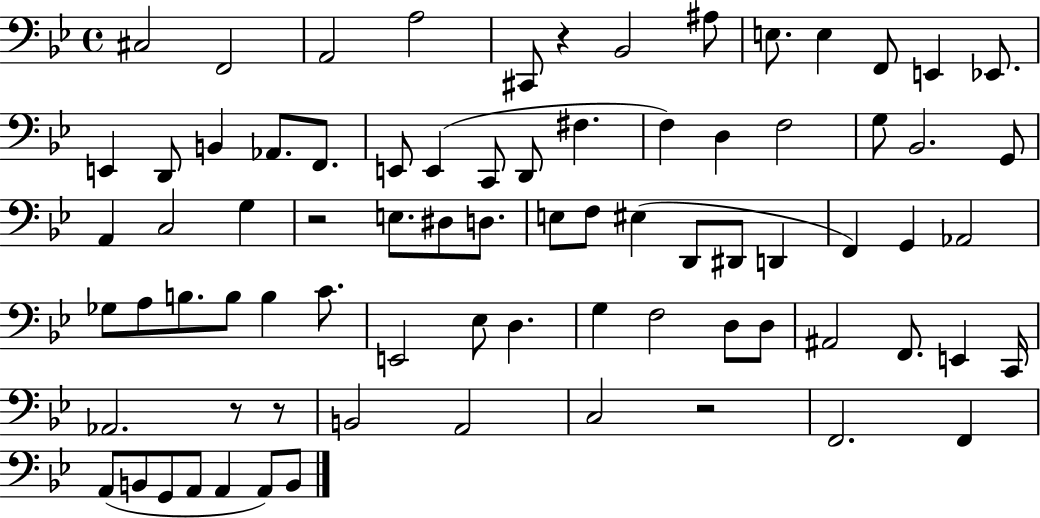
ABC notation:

X:1
T:
M:C
L:1/8
K:Bb clef=bass
^C,4 F,,4 | A,,4 A,4 | ^C,, z2 B,,4 ^A, | =E,3/2 =E,2 F,, =E,,2 _E,,3/2 |
=E,,2 D,, =B,,2 _A,,3/2 F,,3/2 | =E,, (=E,,2 C,, D,, ^F,3 | F,2) D,2 F,4 | G, B,,6 G,, |
A,,2 C,4 G,2 | z4 =E,3/2 ^D, =D,3/2 | =E, F, (^E,2 D,, ^D,, =D,,2 | F,,2) G,,2 _A,,4 |
_G, A, =B,3/2 =B, =B,2 C3/2 | =E,,4 _E, D,3 | G,2 F,4 D, D, | ^A,,4 F,,3/2 =E,,2 C,,/2 |
_A,,6 z z | =B,,4 A,,4 | C,4 z4 | F,,6 F,,2 |
(A,, =B,, G,, A,, A,,2 A,,) =B,, |]